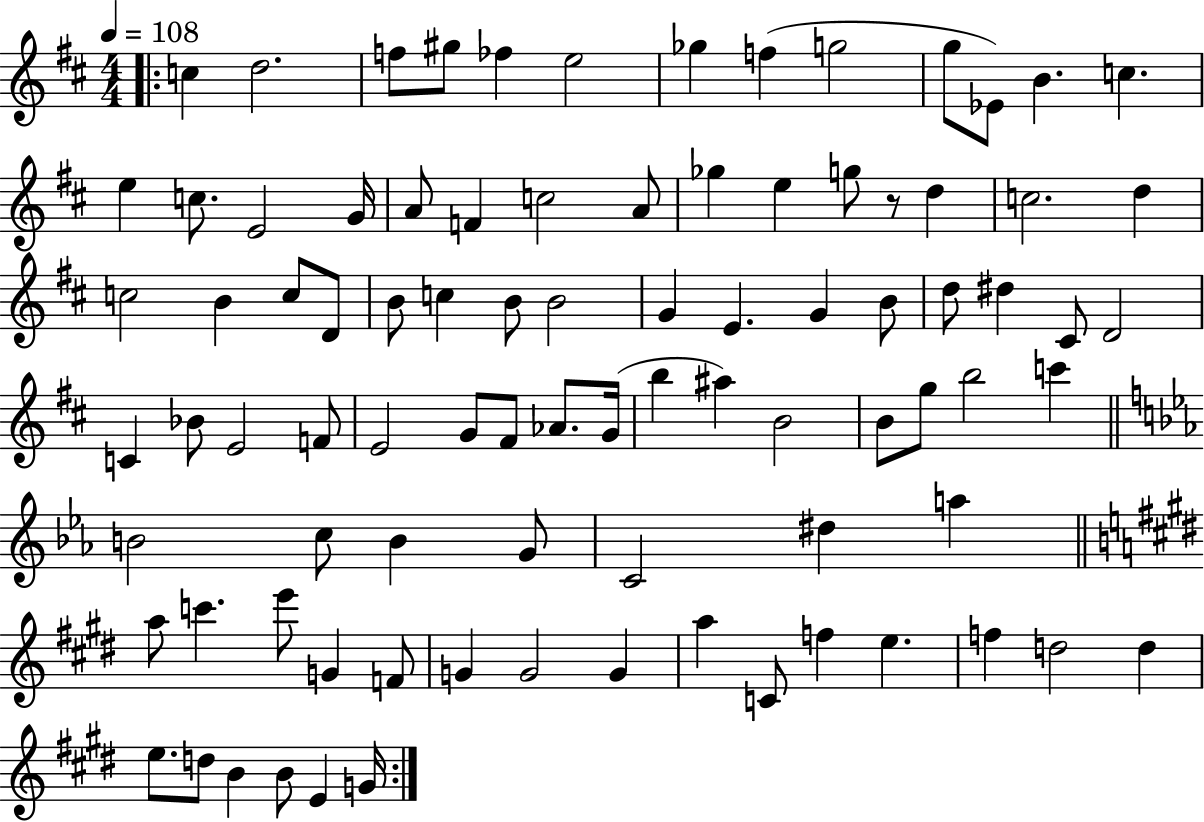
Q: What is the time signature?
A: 4/4